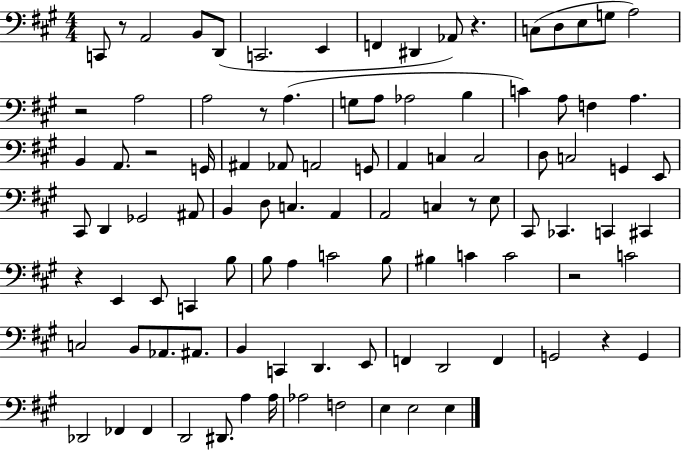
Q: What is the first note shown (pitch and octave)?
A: C2